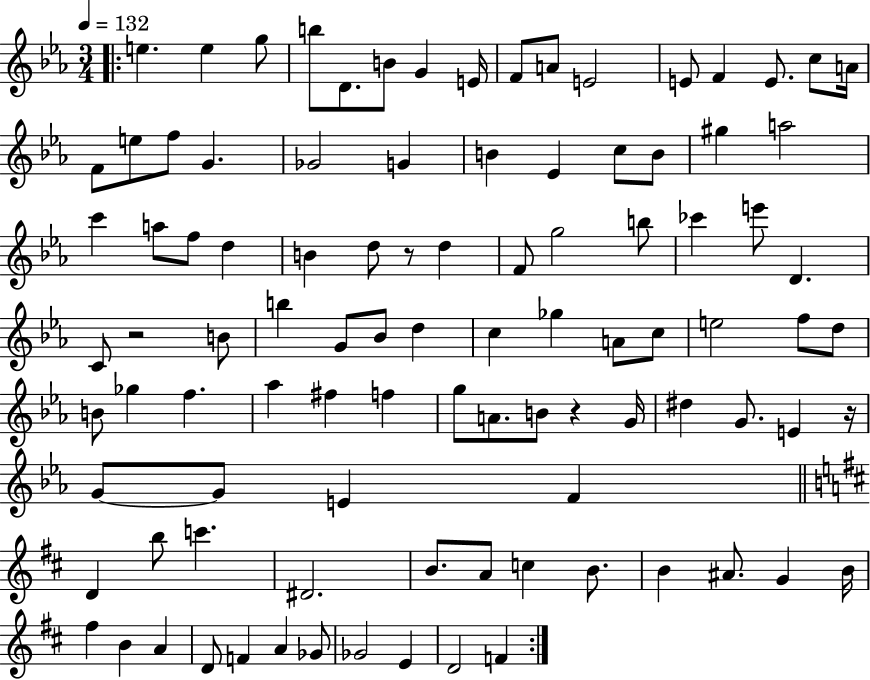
{
  \clef treble
  \numericTimeSignature
  \time 3/4
  \key ees \major
  \tempo 4 = 132
  \repeat volta 2 { \bar ".|:" e''4. e''4 g''8 | b''8 d'8. b'8 g'4 e'16 | f'8 a'8 e'2 | e'8 f'4 e'8. c''8 a'16 | \break f'8 e''8 f''8 g'4. | ges'2 g'4 | b'4 ees'4 c''8 b'8 | gis''4 a''2 | \break c'''4 a''8 f''8 d''4 | b'4 d''8 r8 d''4 | f'8 g''2 b''8 | ces'''4 e'''8 d'4. | \break c'8 r2 b'8 | b''4 g'8 bes'8 d''4 | c''4 ges''4 a'8 c''8 | e''2 f''8 d''8 | \break b'8 ges''4 f''4. | aes''4 fis''4 f''4 | g''8 a'8. b'8 r4 g'16 | dis''4 g'8. e'4 r16 | \break g'8~ g'8 e'4 f'4 | \bar "||" \break \key d \major d'4 b''8 c'''4. | dis'2. | b'8. a'8 c''4 b'8. | b'4 ais'8. g'4 b'16 | \break fis''4 b'4 a'4 | d'8 f'4 a'4 ges'8 | ges'2 e'4 | d'2 f'4 | \break }
}